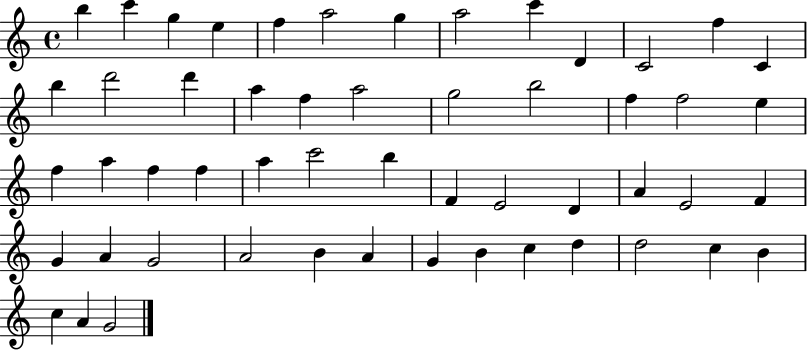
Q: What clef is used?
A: treble